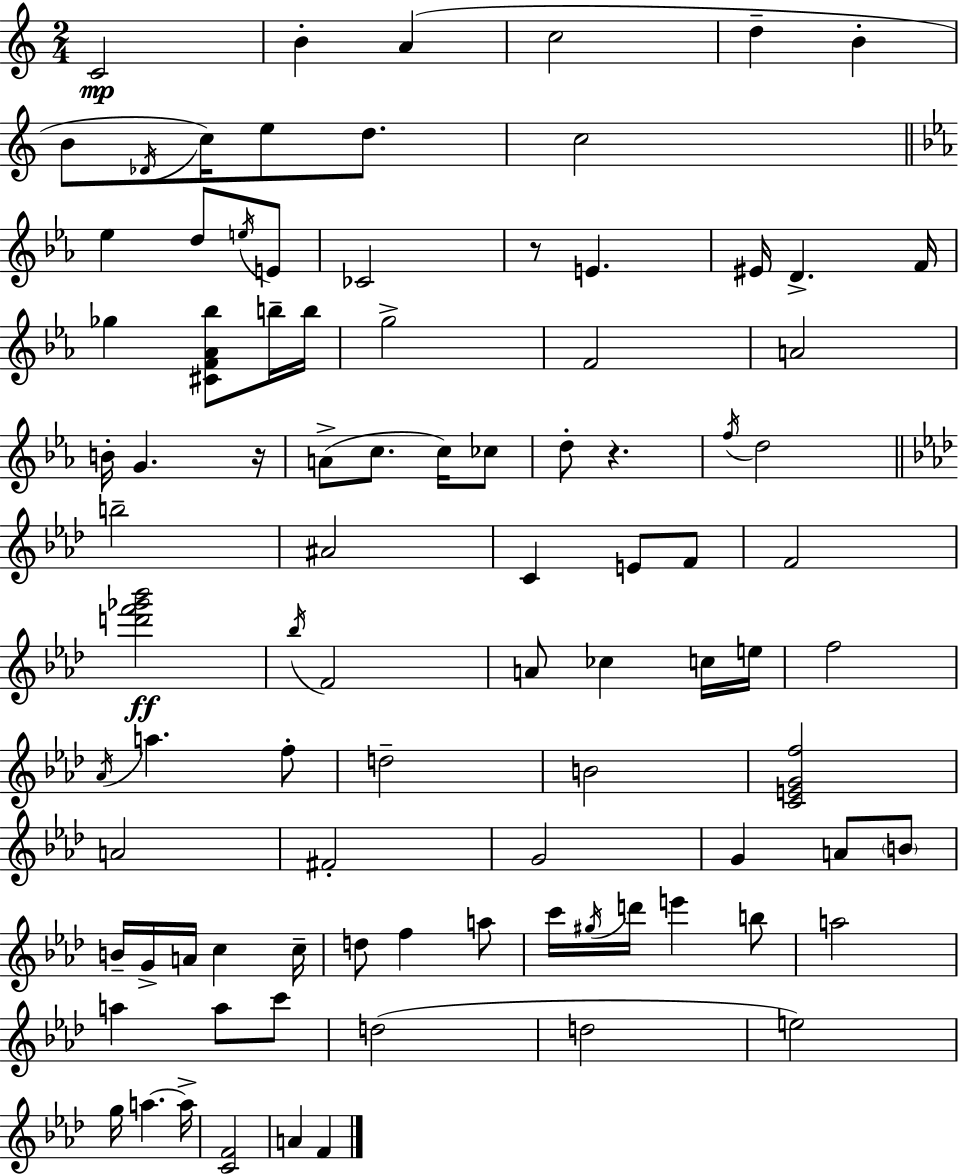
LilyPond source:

{
  \clef treble
  \numericTimeSignature
  \time 2/4
  \key c \major
  c'2\mp | b'4-. a'4( | c''2 | d''4-- b'4-. | \break b'8 \acciaccatura { des'16 }) c''16 e''8 d''8. | c''2 | \bar "||" \break \key c \minor ees''4 d''8 \acciaccatura { e''16 } e'8 | ces'2 | r8 e'4. | eis'16 d'4.-> f'16 | \break ges''4 <cis' f' aes' bes''>8 b''16-- b''16 | g''2-> | f'2 | a'2 | \break b'16-. g'4. r16 | a'8->( c''8. c''16) ces''8 | d''8-. r4. | \acciaccatura { f''16 } d''2 | \break \bar "||" \break \key aes \major b''2-- | ais'2 | c'4 e'8 f'8 | f'2 | \break <d''' f''' ges''' bes'''>2\ff | \acciaccatura { bes''16 } f'2 | a'8 ces''4 c''16 e''16 | f''2 | \break \acciaccatura { aes'16 } a''4. f''8-. | d''2-- | b'2 | <c' e' g' f''>2 | \break a'2 | fis'2-. | g'2 | g'4 a'8 \parenthesize b'8 | \break b'16-- g'16-> a'16 c''4 c''16-- | d''8 f''4 a''8 | c'''16 \acciaccatura { gis''16 } d'''16 e'''4 b''8 | a''2 | \break a''4 a''8 c'''8 | d''2( | d''2 | e''2) | \break g''16 a''4.~ a''16-> | <c' f'>2 | a'4 f'4 | \bar "|."
}